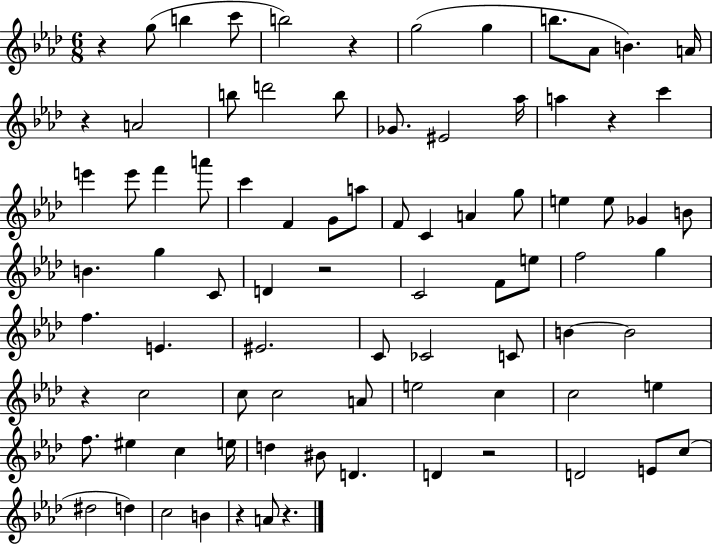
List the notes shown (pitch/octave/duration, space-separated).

R/q G5/e B5/q C6/e B5/h R/q G5/h G5/q B5/e. Ab4/e B4/q. A4/s R/q A4/h B5/e D6/h B5/e Gb4/e. E#4/h Ab5/s A5/q R/q C6/q E6/q E6/e F6/q A6/e C6/q F4/q G4/e A5/e F4/e C4/q A4/q G5/e E5/q E5/e Gb4/q B4/e B4/q. G5/q C4/e D4/q R/h C4/h F4/e E5/e F5/h G5/q F5/q. E4/q. E#4/h. C4/e Cb4/h C4/e B4/q B4/h R/q C5/h C5/e C5/h A4/e E5/h C5/q C5/h E5/q F5/e. E#5/q C5/q E5/s D5/q B#4/e D4/q. D4/q R/h D4/h E4/e C5/e D#5/h D5/q C5/h B4/q R/q A4/e R/q.